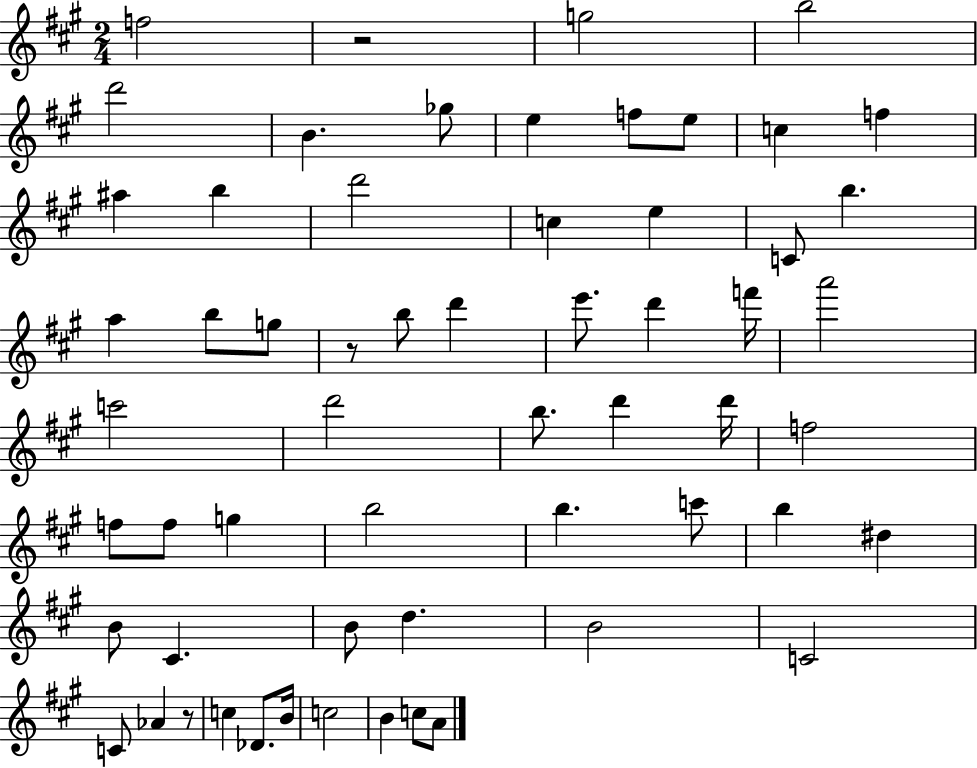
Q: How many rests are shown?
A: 3